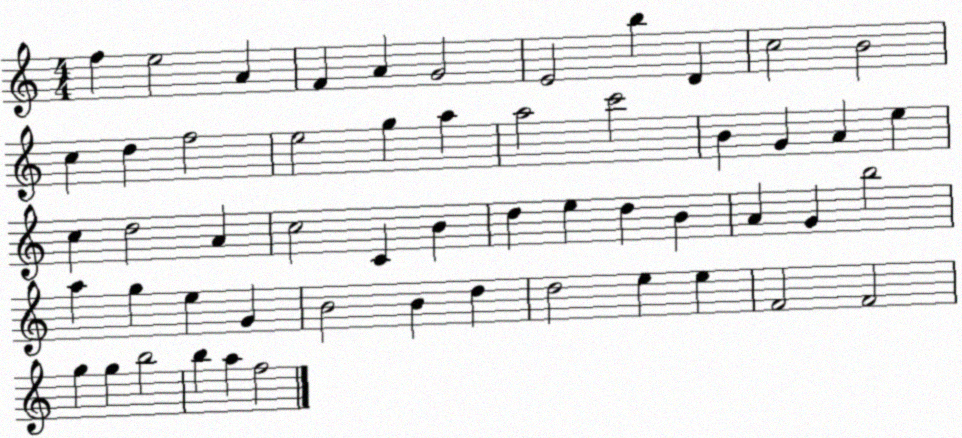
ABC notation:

X:1
T:
M:4/4
L:1/8
K:C
f2 e4 A2 | F2 A2 G4 | E4 b2 D2 | c4 B4 |
c2 d2 f4 | e4 g2 a2 | a4 c'4 | B2 G2 A2 e2 |
c2 d4 A2 | c4 C2 B2 | d2 e2 d2 B2 | A2 G2 b4 |
a2 g2 e2 G2 | B4 B2 d2 | d4 e2 e2 | F4 F4 |
g2 g2 b4 | b2 a2 f4 |]